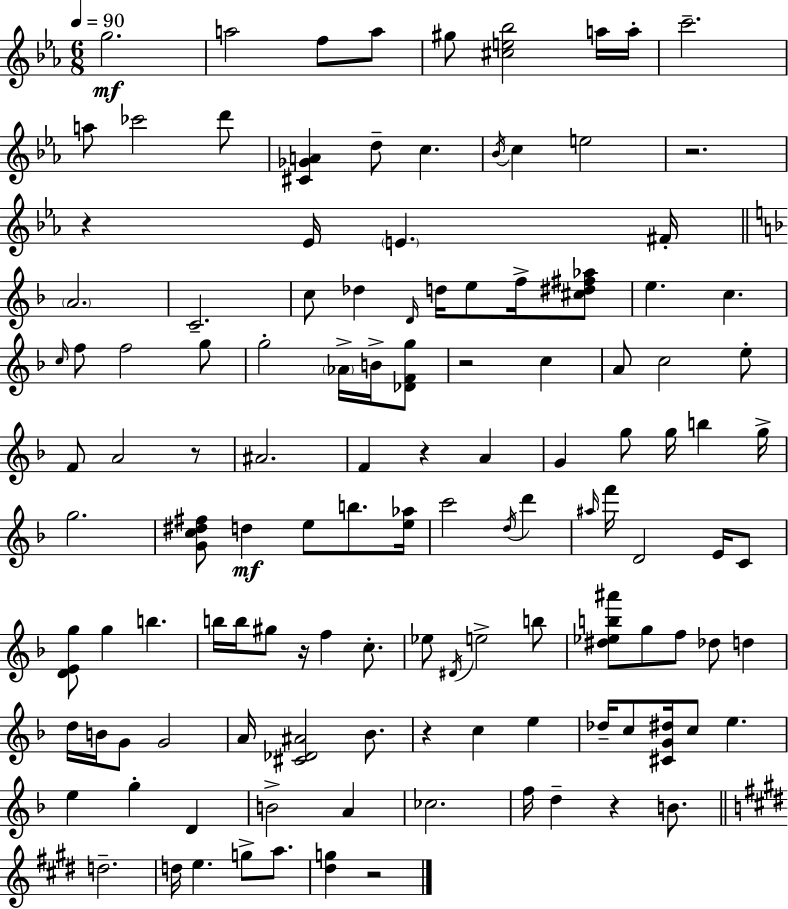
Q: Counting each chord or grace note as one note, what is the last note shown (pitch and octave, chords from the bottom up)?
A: [D#5,G5]